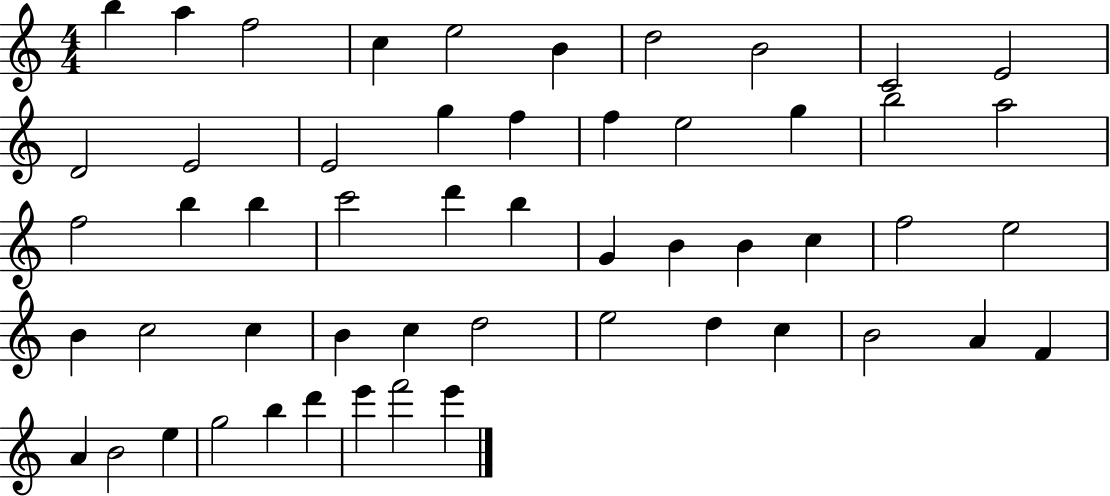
{
  \clef treble
  \numericTimeSignature
  \time 4/4
  \key c \major
  b''4 a''4 f''2 | c''4 e''2 b'4 | d''2 b'2 | c'2 e'2 | \break d'2 e'2 | e'2 g''4 f''4 | f''4 e''2 g''4 | b''2 a''2 | \break f''2 b''4 b''4 | c'''2 d'''4 b''4 | g'4 b'4 b'4 c''4 | f''2 e''2 | \break b'4 c''2 c''4 | b'4 c''4 d''2 | e''2 d''4 c''4 | b'2 a'4 f'4 | \break a'4 b'2 e''4 | g''2 b''4 d'''4 | e'''4 f'''2 e'''4 | \bar "|."
}